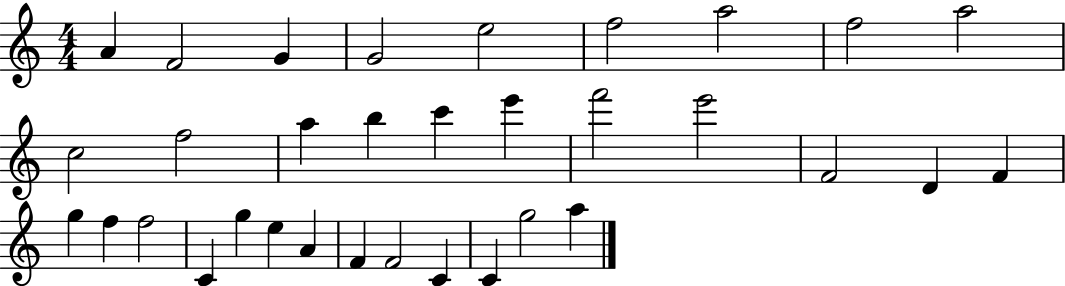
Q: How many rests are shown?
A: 0